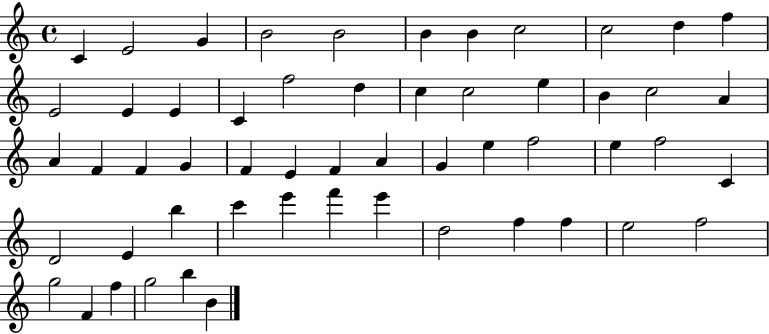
C4/q E4/h G4/q B4/h B4/h B4/q B4/q C5/h C5/h D5/q F5/q E4/h E4/q E4/q C4/q F5/h D5/q C5/q C5/h E5/q B4/q C5/h A4/q A4/q F4/q F4/q G4/q F4/q E4/q F4/q A4/q G4/q E5/q F5/h E5/q F5/h C4/q D4/h E4/q B5/q C6/q E6/q F6/q E6/q D5/h F5/q F5/q E5/h F5/h G5/h F4/q F5/q G5/h B5/q B4/q